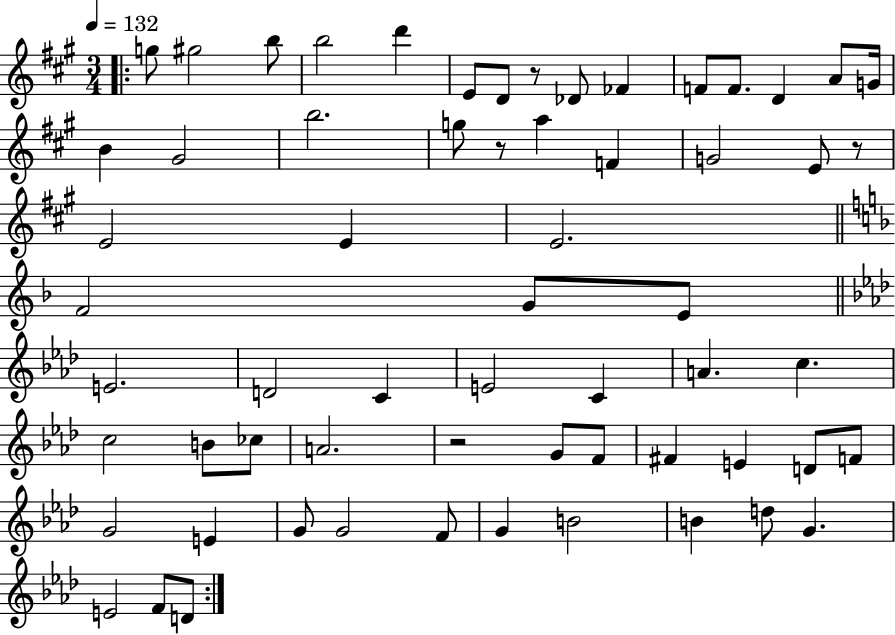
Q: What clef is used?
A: treble